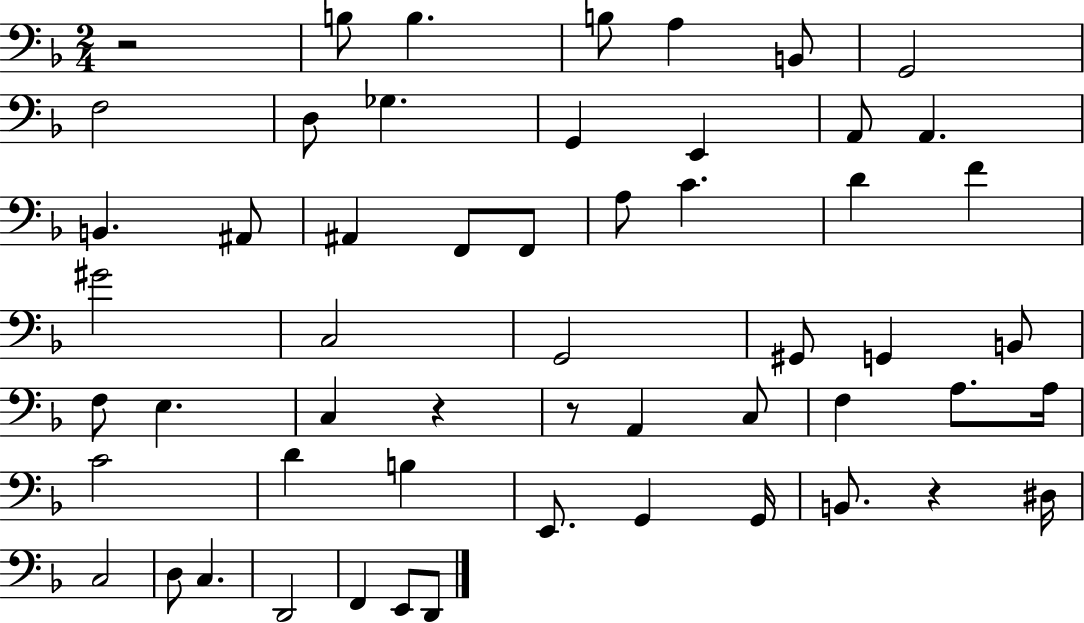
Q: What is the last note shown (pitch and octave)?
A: D2